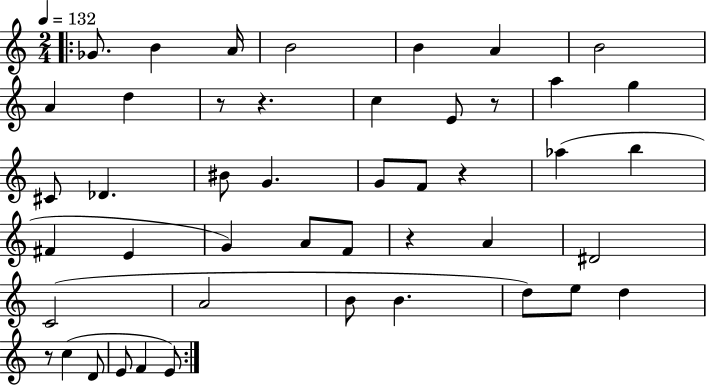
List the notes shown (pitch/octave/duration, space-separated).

Gb4/e. B4/q A4/s B4/h B4/q A4/q B4/h A4/q D5/q R/e R/q. C5/q E4/e R/e A5/q G5/q C#4/e Db4/q. B#4/e G4/q. G4/e F4/e R/q Ab5/q B5/q F#4/q E4/q G4/q A4/e F4/e R/q A4/q D#4/h C4/h A4/h B4/e B4/q. D5/e E5/e D5/q R/e C5/q D4/e E4/e F4/q E4/e